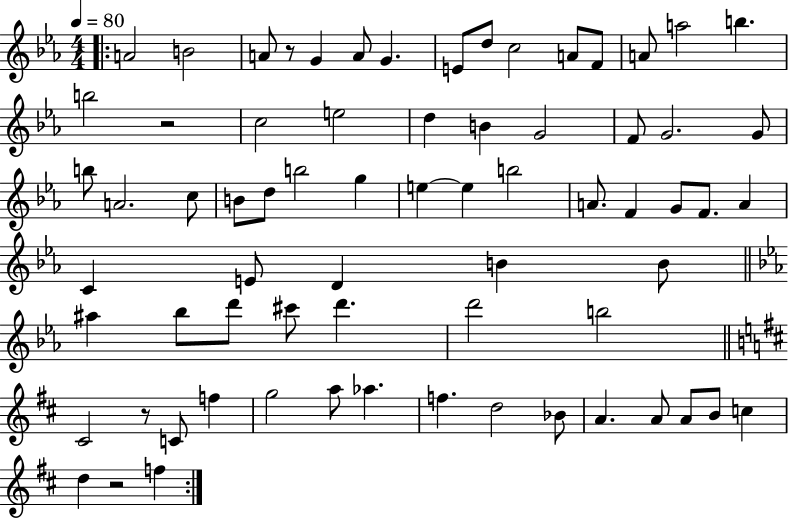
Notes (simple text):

A4/h B4/h A4/e R/e G4/q A4/e G4/q. E4/e D5/e C5/h A4/e F4/e A4/e A5/h B5/q. B5/h R/h C5/h E5/h D5/q B4/q G4/h F4/e G4/h. G4/e B5/e A4/h. C5/e B4/e D5/e B5/h G5/q E5/q E5/q B5/h A4/e. F4/q G4/e F4/e. A4/q C4/q E4/e D4/q B4/q B4/e A#5/q Bb5/e D6/e C#6/e D6/q. D6/h B5/h C#4/h R/e C4/e F5/q G5/h A5/e Ab5/q. F5/q. D5/h Bb4/e A4/q. A4/e A4/e B4/e C5/q D5/q R/h F5/q